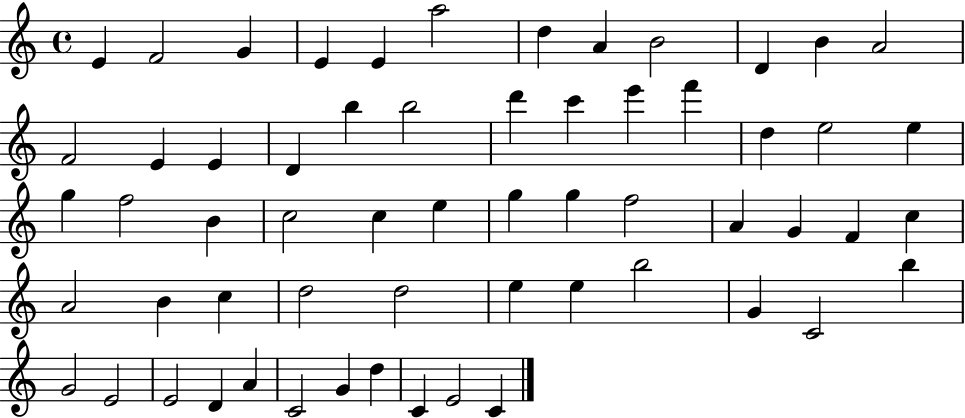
{
  \clef treble
  \time 4/4
  \defaultTimeSignature
  \key c \major
  e'4 f'2 g'4 | e'4 e'4 a''2 | d''4 a'4 b'2 | d'4 b'4 a'2 | \break f'2 e'4 e'4 | d'4 b''4 b''2 | d'''4 c'''4 e'''4 f'''4 | d''4 e''2 e''4 | \break g''4 f''2 b'4 | c''2 c''4 e''4 | g''4 g''4 f''2 | a'4 g'4 f'4 c''4 | \break a'2 b'4 c''4 | d''2 d''2 | e''4 e''4 b''2 | g'4 c'2 b''4 | \break g'2 e'2 | e'2 d'4 a'4 | c'2 g'4 d''4 | c'4 e'2 c'4 | \break \bar "|."
}